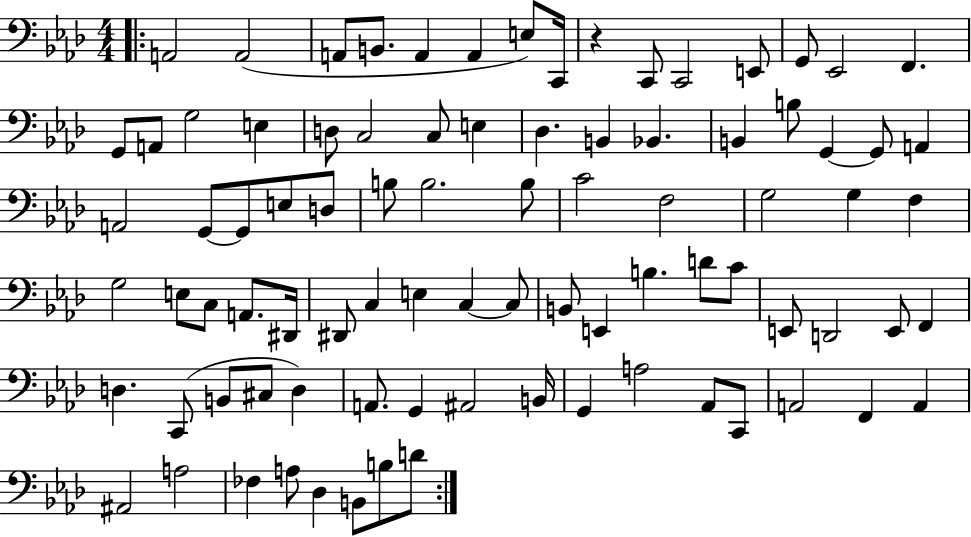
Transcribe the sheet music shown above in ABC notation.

X:1
T:
M:4/4
L:1/8
K:Ab clef=bass
|: =A,,4 (=A,,4 | =A,, =B,,3/2 =A,,2 =A,,2 =E,) C,,/2 | z2 C,, C,,4 =E,, | G,, E,,4 F,,3 |
G,, =A,, G,4 =E,2 | =D, C,4 C, =E,2 | D,3 =B,,2 _B,,3 | =B,,2 =B, G,,2- G,, =A,,2 |
=A,,4 G,,- G,, =E, =D, | =B, =B,6 =B, | C4 F,4 | G,4 G,2 F,2 |
G,4 =E, C, =A,,3/2 ^D,,/2 | ^D,, C,2 =E,2 C,2- C, | =B,, =E,,2 =B,3 =D C | =E,, =D,,4 =E,, F,,2 |
=D,3 (C,, =B,, ^C, =D,2) | =A,,3/2 G,,2 ^A,,4 =B,,/2 | G,,2 =A,4 _A,, C,, | =A,,4 F,,2 =A,,2 |
^A,,4 =A,4 | _F,2 =A, D,2 =B,, =B, =D :|